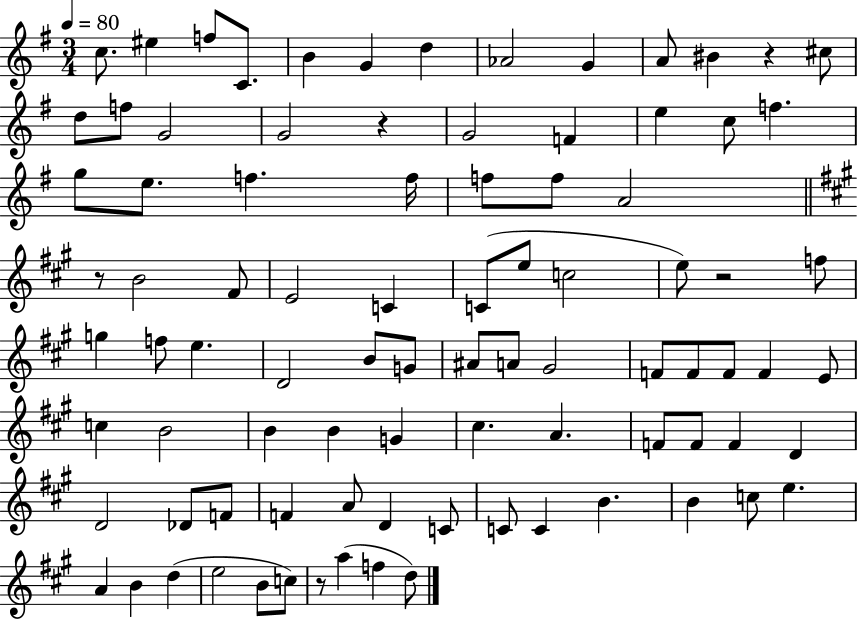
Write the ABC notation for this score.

X:1
T:
M:3/4
L:1/8
Q:1/4=80
K:G
c3/2 ^e2 =f C3/2 | B2 G2 d2 | _A4 G2 | A ^B2 z2 ^c |
d =f G4 | G4 z2 | G4 =F2 | e2 c =f3 |
g e3/2 =f3 =f/2 | =f =f A4 ||
K:A
z B4 F | E4 =C2 | (=C e =c4 | e) z4 =f |
=g2 =f e3 | D4 B =G | ^A =A G4 | =F =F =F =F2 E |
=c2 B4 | B2 B2 =G2 | c3 A3 | =F =F =F2 D2 |
D4 _D =F | =F2 A D2 =C | =C =C2 B3 | B2 =c e3 |
A2 B2 (d2 | e4 B =c) | z (a2 =f2 d) |]